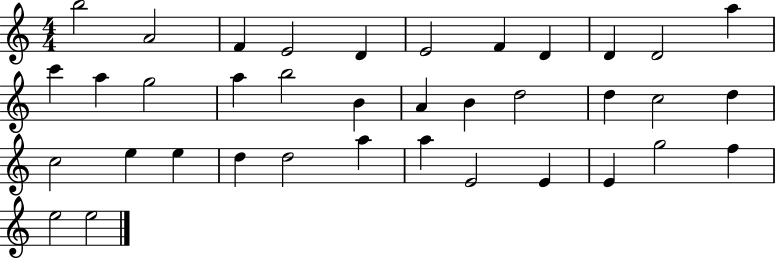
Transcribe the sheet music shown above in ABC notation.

X:1
T:
M:4/4
L:1/8
K:C
b4 A4 | F2 E4 D2 | E4 F2 D2 | D2 D4 a2 |
c'2 a2 g4 | a2 b4 B2 | A2 B2 d4 | d2 c4 d2 |
c4 e2 e2 | d2 d4 a2 | a2 E4 E2 | E2 g4 f2 |
e4 e4 |]